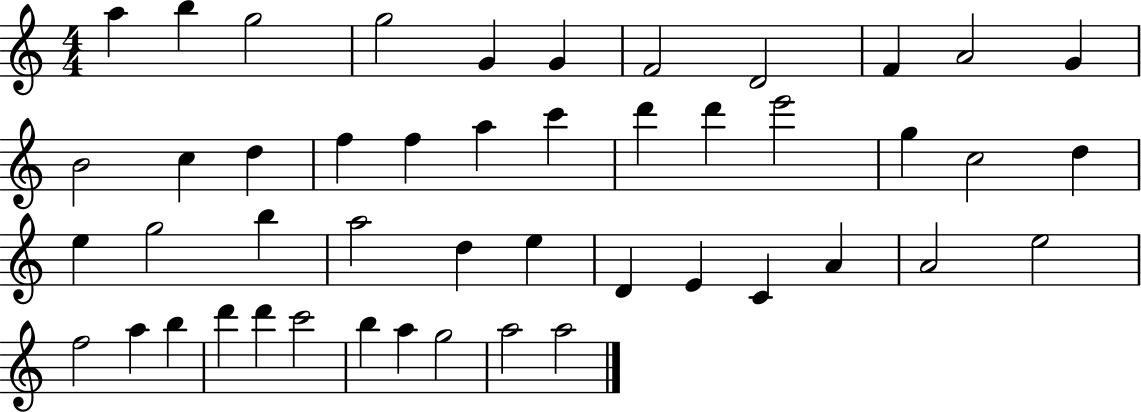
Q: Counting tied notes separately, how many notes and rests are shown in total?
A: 47